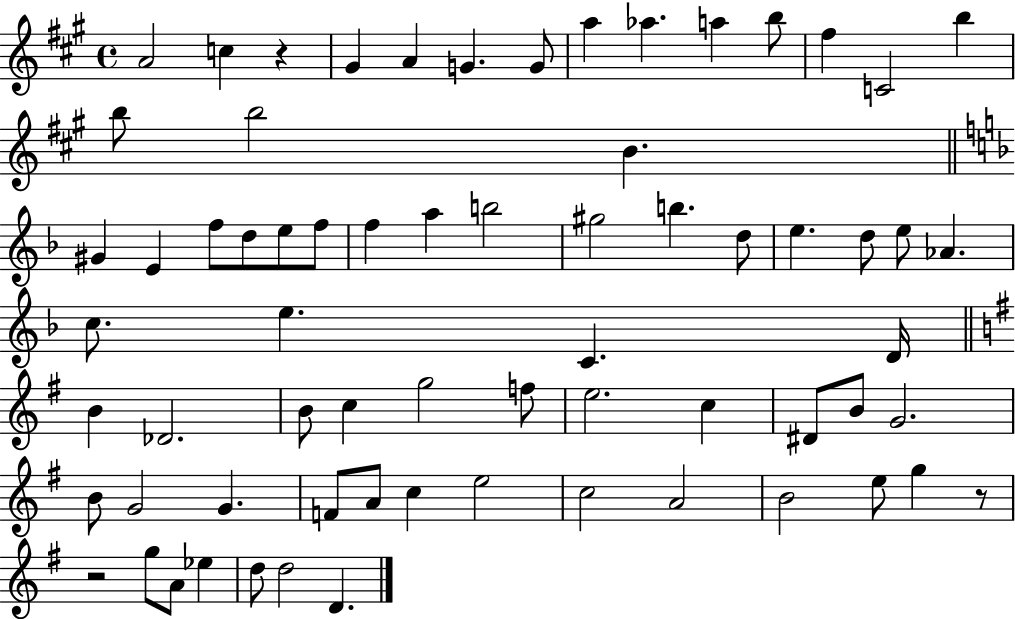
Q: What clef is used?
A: treble